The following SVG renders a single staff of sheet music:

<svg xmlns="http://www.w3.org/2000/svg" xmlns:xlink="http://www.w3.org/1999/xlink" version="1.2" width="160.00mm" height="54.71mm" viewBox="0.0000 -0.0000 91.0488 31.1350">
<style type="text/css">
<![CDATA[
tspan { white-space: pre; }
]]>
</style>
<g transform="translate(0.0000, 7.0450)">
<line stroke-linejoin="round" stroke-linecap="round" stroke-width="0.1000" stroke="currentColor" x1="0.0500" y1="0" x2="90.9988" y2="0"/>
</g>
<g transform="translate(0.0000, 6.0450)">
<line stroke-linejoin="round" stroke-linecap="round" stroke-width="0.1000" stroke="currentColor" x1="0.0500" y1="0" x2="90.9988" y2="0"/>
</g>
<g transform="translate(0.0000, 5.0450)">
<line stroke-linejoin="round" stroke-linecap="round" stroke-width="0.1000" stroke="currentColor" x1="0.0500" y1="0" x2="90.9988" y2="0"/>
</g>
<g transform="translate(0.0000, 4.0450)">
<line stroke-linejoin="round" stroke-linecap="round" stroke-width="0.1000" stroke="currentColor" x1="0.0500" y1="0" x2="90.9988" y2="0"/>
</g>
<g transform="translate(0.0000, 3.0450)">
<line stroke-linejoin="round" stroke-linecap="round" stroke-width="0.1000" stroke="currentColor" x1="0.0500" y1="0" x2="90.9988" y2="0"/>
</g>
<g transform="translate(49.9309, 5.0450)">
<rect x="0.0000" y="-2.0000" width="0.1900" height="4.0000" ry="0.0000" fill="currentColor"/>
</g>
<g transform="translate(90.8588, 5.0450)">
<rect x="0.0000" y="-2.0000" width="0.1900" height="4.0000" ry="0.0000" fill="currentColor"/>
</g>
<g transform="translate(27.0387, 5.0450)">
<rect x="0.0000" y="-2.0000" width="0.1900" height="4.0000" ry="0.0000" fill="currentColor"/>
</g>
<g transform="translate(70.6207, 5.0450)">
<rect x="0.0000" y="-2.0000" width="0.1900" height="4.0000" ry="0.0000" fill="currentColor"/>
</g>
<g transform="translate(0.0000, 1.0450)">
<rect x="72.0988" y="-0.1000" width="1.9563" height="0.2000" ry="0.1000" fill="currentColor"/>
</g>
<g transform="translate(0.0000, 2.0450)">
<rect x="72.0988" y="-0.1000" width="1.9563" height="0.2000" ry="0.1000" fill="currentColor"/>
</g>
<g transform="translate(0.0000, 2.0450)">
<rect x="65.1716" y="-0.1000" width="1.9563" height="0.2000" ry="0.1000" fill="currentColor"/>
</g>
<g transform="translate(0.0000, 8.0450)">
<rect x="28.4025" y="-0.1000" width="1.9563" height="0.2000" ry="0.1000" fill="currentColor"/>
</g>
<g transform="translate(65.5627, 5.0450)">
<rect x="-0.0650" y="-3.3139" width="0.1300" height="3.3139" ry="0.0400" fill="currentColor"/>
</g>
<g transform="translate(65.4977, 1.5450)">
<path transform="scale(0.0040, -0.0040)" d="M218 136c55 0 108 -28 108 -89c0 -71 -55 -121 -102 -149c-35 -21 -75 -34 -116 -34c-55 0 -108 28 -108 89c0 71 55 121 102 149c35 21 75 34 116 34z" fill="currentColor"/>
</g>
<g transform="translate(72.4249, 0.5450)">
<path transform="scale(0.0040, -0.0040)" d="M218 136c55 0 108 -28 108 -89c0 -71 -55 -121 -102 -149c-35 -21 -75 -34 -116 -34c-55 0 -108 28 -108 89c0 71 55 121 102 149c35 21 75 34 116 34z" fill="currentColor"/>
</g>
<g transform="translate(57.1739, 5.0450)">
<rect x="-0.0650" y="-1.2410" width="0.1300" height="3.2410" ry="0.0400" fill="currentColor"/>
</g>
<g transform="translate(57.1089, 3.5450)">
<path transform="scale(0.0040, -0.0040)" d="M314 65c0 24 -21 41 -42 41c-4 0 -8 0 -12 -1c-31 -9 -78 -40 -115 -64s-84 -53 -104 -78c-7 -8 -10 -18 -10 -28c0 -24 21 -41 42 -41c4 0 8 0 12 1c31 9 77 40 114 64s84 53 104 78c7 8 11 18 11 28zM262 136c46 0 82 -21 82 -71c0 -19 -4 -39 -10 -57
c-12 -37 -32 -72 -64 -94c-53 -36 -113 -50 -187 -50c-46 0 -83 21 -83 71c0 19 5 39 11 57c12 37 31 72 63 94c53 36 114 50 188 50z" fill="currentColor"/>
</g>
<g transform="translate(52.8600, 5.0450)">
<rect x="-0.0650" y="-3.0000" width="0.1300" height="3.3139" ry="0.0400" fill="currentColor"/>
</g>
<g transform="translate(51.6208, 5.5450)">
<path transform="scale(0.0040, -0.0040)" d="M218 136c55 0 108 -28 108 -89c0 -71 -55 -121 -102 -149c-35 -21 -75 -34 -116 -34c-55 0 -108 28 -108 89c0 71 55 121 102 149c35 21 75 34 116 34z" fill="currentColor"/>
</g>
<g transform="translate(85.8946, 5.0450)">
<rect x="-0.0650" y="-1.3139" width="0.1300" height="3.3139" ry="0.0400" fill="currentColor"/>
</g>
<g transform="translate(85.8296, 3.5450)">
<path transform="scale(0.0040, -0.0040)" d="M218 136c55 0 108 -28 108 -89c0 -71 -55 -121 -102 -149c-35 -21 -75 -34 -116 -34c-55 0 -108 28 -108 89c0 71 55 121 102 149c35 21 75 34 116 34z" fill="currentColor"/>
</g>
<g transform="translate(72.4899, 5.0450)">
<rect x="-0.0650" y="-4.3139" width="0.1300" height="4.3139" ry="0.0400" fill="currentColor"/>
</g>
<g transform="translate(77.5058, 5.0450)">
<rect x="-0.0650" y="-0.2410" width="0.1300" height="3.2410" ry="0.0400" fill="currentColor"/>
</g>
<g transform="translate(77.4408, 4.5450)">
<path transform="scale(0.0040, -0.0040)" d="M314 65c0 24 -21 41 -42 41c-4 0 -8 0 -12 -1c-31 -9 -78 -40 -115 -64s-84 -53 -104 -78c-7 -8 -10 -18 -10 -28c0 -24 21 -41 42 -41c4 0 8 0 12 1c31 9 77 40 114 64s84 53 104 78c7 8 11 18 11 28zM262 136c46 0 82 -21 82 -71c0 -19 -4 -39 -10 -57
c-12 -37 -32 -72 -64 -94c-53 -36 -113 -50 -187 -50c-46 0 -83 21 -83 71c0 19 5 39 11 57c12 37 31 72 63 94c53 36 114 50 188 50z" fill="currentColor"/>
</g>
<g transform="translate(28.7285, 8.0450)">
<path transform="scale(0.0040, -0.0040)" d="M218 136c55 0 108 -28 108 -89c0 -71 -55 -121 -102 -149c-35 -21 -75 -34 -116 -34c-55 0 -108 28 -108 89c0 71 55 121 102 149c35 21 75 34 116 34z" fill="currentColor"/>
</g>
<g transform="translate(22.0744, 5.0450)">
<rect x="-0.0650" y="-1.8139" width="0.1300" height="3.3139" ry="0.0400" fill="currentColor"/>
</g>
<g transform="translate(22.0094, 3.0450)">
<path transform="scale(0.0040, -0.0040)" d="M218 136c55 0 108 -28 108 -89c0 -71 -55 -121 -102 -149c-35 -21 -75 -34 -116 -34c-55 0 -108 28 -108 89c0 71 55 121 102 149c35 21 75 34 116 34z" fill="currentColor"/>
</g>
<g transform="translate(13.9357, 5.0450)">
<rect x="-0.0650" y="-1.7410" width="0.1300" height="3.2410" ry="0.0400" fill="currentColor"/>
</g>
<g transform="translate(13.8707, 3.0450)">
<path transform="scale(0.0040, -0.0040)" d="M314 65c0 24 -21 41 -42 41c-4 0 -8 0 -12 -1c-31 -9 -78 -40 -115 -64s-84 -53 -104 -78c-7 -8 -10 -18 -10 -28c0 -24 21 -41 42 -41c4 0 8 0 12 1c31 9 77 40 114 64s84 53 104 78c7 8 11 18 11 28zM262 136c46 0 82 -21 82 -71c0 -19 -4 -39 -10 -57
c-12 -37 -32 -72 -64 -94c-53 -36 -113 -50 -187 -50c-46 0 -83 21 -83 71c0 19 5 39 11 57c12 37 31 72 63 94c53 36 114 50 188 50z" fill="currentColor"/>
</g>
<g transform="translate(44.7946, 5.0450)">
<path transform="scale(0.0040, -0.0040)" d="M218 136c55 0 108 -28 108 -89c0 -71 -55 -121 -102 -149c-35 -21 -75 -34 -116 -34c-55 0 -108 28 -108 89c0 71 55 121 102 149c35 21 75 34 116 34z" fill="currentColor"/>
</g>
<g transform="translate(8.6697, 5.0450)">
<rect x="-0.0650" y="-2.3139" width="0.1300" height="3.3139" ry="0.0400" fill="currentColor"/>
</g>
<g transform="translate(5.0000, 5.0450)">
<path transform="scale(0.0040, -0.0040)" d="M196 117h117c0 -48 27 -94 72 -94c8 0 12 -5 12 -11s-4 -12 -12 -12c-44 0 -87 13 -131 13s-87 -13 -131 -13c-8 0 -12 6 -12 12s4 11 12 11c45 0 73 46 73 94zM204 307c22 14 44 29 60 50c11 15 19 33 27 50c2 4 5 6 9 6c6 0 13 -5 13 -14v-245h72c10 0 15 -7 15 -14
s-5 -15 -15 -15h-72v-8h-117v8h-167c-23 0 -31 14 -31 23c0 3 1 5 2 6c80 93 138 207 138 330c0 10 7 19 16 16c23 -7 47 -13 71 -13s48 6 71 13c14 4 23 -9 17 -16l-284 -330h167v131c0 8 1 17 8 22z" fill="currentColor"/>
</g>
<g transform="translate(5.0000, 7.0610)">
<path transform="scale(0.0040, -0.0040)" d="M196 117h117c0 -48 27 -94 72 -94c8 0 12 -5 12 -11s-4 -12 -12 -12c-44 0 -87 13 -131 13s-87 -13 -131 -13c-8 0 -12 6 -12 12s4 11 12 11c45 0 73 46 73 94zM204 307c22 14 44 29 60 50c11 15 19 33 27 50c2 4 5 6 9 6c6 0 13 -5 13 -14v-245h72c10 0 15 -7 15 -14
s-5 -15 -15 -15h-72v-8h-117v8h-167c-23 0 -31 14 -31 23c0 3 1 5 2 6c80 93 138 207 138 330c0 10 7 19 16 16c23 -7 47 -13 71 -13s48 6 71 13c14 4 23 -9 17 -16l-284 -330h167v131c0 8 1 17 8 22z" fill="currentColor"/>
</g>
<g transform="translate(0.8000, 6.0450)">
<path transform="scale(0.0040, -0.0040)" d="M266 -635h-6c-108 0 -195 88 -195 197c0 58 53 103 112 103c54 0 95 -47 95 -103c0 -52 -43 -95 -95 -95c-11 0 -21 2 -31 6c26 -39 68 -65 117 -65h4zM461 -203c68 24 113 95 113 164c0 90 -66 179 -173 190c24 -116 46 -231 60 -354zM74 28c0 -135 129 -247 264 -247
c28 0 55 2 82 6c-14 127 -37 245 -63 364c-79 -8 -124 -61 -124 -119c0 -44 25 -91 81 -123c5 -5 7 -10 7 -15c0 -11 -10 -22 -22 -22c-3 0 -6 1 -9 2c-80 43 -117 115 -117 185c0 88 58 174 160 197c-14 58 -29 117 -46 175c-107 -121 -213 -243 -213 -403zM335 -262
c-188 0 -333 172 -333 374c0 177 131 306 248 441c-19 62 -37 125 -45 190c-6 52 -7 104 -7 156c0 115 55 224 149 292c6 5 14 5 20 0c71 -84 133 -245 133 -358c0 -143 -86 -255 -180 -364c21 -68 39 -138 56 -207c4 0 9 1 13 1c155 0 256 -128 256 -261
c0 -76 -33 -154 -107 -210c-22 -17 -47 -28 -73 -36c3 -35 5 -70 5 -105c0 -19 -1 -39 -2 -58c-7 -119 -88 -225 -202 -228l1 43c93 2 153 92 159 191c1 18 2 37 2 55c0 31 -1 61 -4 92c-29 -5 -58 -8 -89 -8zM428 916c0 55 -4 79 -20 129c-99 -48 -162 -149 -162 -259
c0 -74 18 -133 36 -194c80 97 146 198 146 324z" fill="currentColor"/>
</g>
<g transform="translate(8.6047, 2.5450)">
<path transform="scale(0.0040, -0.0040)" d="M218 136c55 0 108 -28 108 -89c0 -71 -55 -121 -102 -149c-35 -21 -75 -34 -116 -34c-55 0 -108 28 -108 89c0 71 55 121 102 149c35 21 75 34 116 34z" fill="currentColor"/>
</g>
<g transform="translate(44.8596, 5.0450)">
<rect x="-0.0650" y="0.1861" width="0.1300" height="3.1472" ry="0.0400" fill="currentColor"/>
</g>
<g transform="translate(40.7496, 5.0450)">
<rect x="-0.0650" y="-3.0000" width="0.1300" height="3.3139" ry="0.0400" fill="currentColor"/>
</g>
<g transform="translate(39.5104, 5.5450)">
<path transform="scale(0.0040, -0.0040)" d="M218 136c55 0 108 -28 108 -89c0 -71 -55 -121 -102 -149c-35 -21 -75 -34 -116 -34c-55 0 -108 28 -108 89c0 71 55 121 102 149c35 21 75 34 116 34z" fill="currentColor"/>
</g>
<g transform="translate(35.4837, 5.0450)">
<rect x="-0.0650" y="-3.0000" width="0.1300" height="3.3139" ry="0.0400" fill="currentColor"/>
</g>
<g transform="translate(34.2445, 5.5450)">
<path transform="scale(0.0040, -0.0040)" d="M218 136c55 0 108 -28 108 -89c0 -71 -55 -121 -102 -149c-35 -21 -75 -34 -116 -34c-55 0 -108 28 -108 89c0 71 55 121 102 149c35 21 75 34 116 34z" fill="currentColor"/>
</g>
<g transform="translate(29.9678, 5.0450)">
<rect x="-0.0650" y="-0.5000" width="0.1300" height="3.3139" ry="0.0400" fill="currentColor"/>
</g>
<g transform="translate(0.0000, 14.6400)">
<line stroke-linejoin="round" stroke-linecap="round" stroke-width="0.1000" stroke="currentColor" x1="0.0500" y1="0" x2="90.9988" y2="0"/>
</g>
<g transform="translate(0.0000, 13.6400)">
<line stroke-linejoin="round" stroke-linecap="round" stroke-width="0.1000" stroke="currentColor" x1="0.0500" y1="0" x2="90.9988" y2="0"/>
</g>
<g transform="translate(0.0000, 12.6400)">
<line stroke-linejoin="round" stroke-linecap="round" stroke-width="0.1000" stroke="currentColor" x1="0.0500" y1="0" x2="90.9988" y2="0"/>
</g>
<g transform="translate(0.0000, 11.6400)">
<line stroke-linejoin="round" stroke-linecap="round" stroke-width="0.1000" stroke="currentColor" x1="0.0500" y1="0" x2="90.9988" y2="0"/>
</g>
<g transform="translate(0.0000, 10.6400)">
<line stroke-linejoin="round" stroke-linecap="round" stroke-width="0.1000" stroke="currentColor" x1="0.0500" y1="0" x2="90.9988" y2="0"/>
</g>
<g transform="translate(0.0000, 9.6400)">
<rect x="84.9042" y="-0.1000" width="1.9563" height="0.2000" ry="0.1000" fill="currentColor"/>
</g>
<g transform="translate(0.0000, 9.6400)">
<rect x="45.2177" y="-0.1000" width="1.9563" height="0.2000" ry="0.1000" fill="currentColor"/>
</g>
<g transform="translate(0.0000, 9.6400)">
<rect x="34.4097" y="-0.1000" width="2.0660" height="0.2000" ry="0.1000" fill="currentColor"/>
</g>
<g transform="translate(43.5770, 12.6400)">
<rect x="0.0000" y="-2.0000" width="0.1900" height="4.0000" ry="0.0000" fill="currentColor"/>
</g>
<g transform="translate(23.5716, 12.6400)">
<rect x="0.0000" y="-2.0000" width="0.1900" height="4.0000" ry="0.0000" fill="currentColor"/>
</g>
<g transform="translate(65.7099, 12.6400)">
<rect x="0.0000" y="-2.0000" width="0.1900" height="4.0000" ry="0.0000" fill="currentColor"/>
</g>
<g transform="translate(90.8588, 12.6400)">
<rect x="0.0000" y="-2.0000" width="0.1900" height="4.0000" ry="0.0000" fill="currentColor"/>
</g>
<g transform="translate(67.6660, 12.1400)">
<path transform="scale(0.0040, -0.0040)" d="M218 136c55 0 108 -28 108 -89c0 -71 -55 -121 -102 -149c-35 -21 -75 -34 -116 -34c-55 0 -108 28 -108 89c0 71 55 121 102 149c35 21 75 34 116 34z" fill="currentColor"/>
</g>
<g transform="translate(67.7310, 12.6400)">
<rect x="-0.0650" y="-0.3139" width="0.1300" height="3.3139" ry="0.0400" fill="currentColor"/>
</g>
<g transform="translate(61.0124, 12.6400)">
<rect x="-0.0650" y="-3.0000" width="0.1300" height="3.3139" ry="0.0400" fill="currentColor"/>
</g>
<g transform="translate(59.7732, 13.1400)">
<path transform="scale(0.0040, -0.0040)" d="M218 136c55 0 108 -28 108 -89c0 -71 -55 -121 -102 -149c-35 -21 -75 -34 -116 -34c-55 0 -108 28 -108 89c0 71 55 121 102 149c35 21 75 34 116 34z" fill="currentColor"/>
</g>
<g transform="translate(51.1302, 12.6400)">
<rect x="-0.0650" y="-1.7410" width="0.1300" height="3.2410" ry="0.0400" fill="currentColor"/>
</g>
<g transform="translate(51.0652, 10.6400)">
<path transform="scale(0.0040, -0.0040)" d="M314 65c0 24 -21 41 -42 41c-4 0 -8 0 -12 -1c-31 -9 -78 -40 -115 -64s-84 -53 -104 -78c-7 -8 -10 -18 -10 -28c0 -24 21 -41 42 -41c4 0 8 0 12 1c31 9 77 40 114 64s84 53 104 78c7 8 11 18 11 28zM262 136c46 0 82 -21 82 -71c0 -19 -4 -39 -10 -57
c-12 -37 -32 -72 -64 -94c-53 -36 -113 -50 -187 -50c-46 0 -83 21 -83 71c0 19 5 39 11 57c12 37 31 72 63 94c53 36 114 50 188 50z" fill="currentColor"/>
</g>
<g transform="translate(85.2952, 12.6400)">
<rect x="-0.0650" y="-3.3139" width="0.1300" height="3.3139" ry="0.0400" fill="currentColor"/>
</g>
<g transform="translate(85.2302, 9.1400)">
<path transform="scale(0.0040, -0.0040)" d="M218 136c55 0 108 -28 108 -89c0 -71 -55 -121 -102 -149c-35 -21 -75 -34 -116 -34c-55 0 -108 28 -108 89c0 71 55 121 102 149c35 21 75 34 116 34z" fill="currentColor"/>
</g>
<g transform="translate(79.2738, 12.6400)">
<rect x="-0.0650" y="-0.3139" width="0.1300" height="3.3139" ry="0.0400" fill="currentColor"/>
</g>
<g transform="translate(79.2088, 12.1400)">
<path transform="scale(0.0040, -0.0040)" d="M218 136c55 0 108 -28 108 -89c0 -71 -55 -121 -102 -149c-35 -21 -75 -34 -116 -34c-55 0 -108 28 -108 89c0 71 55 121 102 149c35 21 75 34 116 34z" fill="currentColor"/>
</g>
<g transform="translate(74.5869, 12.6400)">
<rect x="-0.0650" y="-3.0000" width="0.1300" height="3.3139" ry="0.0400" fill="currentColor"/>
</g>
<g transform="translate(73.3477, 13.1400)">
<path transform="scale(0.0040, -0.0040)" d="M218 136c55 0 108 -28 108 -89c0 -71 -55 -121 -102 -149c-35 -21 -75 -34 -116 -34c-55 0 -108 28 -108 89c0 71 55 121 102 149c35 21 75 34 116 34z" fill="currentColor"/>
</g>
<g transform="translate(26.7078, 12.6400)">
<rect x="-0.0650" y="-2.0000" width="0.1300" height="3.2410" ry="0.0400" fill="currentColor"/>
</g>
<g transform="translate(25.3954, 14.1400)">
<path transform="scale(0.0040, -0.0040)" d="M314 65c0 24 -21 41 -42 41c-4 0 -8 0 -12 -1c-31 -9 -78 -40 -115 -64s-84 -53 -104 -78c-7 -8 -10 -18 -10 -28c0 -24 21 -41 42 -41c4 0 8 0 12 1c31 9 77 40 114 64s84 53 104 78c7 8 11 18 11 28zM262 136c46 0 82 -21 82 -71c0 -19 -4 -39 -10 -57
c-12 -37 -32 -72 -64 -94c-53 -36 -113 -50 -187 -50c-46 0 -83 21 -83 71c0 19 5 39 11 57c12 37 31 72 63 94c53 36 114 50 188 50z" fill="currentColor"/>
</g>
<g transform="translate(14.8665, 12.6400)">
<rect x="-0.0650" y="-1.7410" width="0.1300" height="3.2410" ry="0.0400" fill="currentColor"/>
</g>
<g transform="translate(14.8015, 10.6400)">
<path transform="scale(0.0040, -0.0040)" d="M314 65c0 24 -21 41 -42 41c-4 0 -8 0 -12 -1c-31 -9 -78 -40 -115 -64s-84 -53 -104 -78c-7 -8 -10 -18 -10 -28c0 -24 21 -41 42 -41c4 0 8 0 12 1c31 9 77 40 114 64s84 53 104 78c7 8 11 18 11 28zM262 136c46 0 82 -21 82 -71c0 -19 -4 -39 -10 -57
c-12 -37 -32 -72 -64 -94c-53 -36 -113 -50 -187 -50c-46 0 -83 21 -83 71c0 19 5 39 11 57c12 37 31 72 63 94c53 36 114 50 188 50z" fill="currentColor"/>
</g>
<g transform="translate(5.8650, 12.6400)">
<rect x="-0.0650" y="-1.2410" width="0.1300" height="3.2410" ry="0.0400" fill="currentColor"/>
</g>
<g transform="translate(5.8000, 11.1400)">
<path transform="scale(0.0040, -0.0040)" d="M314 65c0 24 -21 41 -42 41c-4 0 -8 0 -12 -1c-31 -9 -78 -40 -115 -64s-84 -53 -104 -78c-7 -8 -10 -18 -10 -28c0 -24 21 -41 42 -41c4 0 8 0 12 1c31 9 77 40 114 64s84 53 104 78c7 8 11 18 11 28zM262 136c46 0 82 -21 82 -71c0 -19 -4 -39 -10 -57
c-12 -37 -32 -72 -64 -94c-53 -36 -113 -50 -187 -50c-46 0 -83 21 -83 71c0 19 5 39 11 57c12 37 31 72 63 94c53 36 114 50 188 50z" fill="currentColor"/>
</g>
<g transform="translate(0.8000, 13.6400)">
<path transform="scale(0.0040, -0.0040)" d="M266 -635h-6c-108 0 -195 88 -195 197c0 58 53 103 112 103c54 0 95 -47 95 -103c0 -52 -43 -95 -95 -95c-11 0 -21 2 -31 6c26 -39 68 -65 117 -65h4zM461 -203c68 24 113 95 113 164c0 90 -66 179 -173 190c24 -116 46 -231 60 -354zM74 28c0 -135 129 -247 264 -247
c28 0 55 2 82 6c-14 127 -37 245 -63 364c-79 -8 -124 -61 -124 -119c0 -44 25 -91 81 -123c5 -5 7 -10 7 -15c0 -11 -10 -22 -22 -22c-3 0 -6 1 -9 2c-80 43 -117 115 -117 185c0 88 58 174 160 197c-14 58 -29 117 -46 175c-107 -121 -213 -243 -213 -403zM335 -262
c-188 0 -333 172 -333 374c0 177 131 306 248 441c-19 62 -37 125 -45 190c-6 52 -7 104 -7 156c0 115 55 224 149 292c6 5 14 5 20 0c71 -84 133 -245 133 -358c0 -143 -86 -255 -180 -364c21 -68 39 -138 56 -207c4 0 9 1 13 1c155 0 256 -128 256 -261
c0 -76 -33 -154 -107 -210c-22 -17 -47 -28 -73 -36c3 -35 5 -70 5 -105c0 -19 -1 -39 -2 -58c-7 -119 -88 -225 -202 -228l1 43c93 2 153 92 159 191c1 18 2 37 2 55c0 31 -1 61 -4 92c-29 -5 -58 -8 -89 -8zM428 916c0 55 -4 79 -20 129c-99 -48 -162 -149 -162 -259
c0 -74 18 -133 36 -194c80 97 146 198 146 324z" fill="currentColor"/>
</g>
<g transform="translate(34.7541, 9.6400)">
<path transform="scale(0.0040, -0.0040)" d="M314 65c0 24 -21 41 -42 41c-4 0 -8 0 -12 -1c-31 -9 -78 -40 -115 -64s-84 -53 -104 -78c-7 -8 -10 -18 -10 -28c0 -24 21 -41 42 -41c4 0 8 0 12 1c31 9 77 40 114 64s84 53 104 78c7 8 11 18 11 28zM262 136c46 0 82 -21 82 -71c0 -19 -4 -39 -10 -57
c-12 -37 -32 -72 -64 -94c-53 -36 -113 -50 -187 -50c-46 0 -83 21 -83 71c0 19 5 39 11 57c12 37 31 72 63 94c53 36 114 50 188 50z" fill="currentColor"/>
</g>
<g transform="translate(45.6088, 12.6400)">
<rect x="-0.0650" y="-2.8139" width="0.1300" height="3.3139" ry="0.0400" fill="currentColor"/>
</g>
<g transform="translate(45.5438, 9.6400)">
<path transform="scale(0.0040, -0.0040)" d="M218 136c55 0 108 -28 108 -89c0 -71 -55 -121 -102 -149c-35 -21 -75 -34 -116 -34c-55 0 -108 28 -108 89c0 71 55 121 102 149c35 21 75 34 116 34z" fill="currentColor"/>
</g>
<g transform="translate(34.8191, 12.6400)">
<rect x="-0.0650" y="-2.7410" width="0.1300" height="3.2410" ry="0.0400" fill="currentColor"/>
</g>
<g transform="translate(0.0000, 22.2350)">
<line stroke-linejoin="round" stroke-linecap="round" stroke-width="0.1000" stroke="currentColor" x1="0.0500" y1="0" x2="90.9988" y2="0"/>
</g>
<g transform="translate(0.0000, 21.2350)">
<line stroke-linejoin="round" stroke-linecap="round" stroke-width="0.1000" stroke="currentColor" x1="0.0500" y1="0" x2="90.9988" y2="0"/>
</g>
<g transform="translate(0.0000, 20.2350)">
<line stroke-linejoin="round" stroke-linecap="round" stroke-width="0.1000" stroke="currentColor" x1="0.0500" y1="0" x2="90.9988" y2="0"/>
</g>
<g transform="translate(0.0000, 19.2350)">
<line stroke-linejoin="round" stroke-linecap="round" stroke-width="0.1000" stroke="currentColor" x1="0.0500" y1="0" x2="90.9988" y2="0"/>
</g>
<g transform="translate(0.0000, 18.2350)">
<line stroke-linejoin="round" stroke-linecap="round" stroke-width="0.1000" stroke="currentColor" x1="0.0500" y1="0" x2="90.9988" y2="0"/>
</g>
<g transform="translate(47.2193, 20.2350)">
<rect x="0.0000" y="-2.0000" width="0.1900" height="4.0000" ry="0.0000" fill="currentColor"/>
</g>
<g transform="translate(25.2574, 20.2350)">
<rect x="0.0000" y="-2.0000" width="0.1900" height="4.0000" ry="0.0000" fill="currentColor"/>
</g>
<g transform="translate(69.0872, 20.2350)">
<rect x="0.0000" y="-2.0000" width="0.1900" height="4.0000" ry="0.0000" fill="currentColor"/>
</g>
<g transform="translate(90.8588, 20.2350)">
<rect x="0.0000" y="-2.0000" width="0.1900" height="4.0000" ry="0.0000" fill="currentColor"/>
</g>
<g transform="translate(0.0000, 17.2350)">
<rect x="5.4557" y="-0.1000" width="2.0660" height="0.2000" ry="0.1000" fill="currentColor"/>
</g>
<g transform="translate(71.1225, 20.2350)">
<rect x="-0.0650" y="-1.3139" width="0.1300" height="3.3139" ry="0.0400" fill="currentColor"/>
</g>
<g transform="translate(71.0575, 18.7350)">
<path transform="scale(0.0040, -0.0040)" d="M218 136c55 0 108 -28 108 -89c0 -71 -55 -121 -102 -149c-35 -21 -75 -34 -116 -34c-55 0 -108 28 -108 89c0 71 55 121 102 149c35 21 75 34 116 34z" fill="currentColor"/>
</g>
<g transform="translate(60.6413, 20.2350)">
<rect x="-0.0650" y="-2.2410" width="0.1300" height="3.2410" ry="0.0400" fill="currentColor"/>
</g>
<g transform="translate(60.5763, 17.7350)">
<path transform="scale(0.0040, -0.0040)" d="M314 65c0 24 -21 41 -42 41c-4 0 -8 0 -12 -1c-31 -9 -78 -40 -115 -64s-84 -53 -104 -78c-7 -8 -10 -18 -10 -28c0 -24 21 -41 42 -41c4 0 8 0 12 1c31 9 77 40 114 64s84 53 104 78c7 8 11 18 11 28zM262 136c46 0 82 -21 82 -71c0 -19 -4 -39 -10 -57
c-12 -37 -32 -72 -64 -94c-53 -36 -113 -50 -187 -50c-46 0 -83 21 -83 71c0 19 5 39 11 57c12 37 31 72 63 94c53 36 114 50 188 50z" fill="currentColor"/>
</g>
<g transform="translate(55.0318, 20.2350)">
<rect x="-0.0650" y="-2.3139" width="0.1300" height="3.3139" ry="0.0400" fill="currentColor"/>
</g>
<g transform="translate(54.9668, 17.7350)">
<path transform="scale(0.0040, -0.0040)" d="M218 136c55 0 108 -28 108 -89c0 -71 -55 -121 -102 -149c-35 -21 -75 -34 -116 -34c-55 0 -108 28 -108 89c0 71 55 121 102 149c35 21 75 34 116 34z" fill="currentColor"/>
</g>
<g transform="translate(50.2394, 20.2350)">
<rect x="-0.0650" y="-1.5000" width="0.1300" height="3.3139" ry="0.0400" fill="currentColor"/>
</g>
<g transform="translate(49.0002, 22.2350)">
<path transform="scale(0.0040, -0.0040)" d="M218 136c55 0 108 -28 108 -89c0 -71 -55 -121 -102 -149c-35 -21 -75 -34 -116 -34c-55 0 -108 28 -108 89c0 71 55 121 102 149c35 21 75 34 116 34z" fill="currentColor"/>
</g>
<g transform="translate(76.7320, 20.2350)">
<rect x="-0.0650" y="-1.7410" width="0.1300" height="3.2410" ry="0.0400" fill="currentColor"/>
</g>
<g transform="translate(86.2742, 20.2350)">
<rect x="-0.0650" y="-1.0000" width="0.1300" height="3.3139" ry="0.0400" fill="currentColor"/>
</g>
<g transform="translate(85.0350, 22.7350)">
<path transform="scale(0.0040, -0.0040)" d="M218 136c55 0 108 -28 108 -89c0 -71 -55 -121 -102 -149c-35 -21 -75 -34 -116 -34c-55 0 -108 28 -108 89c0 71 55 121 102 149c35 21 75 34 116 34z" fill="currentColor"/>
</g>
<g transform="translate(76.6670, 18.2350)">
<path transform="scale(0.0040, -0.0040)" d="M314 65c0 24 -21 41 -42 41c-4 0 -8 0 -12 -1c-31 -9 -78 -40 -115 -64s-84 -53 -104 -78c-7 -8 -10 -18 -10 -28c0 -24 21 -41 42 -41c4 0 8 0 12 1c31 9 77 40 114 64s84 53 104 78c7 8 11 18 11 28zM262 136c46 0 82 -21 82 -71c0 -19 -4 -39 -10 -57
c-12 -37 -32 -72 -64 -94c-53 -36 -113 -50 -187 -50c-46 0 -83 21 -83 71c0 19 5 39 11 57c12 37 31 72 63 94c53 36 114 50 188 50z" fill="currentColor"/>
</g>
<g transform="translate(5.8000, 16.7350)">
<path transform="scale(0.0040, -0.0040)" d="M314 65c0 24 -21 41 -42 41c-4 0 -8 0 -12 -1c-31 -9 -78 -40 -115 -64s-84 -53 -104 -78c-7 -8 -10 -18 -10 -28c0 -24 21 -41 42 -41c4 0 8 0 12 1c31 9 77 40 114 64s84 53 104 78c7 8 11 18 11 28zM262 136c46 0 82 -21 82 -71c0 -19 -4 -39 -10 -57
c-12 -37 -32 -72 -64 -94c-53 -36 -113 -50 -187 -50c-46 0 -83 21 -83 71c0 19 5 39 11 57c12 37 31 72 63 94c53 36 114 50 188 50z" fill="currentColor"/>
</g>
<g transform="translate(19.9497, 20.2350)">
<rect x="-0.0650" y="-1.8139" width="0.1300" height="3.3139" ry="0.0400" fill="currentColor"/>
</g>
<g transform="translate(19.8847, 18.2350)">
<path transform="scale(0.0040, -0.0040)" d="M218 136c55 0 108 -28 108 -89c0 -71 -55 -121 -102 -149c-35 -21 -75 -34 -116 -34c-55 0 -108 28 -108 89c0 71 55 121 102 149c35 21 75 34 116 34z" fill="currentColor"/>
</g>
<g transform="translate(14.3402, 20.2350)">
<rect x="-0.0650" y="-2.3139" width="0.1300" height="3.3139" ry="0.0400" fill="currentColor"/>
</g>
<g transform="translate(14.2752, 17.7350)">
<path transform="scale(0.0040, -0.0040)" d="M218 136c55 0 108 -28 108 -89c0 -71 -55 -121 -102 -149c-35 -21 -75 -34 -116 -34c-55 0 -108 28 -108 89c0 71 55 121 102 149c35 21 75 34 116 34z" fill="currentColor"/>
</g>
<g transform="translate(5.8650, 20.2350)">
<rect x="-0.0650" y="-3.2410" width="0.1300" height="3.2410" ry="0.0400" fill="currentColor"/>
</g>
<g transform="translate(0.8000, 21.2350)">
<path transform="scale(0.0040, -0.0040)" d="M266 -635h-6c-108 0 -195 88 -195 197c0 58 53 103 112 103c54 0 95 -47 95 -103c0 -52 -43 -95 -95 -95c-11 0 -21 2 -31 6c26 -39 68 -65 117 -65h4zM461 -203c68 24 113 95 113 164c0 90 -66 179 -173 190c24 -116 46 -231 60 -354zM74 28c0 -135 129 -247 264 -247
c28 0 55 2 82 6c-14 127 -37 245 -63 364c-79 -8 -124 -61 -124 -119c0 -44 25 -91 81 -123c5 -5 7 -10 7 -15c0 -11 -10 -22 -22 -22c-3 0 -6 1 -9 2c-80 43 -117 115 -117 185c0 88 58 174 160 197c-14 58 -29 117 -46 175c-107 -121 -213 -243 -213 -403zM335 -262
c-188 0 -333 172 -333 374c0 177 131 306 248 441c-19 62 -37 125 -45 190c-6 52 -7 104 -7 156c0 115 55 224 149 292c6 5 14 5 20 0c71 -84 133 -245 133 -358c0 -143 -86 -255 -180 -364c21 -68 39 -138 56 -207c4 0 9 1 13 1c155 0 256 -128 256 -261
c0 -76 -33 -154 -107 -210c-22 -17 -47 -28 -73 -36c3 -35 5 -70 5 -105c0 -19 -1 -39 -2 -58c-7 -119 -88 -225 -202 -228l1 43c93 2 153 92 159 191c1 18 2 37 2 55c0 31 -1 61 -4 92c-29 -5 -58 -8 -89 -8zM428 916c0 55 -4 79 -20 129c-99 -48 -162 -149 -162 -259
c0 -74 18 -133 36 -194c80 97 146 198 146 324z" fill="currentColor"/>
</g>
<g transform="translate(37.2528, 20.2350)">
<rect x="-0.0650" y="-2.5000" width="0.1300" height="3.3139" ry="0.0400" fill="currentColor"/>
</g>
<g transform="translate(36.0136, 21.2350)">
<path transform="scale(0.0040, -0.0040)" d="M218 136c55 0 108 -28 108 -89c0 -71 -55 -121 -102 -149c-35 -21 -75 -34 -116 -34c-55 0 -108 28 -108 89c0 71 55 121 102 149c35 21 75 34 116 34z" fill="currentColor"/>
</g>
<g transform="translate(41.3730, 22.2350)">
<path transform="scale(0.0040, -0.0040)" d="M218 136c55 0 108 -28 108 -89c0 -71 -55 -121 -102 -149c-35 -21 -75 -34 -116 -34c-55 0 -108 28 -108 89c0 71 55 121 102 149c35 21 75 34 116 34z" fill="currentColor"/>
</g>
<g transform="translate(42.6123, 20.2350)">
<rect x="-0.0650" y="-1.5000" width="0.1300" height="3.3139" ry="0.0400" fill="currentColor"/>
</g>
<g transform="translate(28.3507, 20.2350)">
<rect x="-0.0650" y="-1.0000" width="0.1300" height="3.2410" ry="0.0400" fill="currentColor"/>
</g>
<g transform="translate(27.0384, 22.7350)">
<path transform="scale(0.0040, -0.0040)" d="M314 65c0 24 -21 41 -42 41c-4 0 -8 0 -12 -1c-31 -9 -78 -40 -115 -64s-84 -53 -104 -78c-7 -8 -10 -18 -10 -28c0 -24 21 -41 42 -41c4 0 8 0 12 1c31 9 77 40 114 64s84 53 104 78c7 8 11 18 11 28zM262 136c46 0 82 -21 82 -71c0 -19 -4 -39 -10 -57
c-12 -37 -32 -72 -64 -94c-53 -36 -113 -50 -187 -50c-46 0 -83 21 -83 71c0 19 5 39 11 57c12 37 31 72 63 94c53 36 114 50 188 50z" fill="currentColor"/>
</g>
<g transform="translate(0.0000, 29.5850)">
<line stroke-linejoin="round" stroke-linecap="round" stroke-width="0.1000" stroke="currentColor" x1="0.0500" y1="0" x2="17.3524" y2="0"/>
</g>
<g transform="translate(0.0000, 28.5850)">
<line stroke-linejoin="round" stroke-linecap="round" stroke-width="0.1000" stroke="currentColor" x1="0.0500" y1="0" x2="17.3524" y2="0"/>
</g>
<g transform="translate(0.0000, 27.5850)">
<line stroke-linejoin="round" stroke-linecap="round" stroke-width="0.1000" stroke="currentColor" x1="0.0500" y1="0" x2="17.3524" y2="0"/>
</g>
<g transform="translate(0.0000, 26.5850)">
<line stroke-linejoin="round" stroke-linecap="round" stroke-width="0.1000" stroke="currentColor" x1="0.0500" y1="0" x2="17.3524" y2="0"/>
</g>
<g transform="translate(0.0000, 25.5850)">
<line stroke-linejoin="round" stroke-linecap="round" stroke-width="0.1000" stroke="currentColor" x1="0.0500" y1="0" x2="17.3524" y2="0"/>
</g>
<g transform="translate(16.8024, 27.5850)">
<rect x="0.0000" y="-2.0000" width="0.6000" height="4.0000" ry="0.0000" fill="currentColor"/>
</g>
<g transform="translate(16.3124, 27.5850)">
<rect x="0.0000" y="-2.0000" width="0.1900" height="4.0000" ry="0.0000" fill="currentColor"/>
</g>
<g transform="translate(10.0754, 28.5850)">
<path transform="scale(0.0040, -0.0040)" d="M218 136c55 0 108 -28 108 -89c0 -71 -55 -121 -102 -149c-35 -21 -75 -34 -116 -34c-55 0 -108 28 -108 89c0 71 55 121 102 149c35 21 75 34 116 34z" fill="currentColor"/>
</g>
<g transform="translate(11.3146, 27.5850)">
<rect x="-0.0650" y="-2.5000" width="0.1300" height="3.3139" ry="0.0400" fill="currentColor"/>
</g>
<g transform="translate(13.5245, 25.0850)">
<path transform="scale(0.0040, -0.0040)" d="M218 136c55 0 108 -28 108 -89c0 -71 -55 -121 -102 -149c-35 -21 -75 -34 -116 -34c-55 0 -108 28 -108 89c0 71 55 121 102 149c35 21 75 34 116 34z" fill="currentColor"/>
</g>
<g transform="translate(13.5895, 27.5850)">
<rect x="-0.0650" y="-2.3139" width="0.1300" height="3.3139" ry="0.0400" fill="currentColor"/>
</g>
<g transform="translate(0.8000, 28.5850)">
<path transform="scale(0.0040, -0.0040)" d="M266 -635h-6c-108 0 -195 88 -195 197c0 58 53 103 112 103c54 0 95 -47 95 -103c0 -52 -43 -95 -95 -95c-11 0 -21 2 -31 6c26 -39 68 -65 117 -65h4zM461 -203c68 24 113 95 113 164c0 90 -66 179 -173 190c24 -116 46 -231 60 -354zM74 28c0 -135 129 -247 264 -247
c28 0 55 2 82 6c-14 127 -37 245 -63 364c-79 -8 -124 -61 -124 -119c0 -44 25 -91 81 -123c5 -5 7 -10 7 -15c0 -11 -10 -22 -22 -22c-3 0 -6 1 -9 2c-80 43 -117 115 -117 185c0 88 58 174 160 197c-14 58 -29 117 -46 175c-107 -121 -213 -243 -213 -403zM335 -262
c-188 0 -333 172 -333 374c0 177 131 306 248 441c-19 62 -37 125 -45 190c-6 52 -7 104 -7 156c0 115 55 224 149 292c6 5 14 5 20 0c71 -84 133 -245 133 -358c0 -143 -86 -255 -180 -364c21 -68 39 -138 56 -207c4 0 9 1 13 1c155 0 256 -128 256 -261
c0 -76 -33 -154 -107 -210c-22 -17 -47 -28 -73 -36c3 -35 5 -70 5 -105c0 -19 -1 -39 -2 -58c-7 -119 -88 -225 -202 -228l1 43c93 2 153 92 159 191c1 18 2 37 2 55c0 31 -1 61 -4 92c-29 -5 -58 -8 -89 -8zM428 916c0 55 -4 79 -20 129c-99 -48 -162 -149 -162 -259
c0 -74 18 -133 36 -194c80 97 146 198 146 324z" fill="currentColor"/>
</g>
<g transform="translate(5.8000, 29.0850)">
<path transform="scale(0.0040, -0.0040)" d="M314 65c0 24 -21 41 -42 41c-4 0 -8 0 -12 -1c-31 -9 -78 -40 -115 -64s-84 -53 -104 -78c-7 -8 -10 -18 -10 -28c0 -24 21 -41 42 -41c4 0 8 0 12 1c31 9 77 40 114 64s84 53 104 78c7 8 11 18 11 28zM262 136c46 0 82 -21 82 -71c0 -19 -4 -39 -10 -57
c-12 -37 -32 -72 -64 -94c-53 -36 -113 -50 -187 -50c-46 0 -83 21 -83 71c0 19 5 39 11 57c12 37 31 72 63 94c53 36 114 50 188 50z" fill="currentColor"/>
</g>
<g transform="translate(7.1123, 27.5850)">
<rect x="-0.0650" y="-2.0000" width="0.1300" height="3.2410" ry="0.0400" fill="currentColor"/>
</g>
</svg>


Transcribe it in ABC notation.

X:1
T:
M:4/4
L:1/8
K:C
g2 f4 f2 | C2 A2 A2 B2 | A2 e4 b2 | d'2 c4 e2 |
e4 f4 | F4 a4 | a2 f4 A2 | c2 A2 c2 b2 |
b4 g2 f2 | D4 G2 E2 | E2 g2 g4 | e2 f4 D2 |
F4 G2 g2 |]